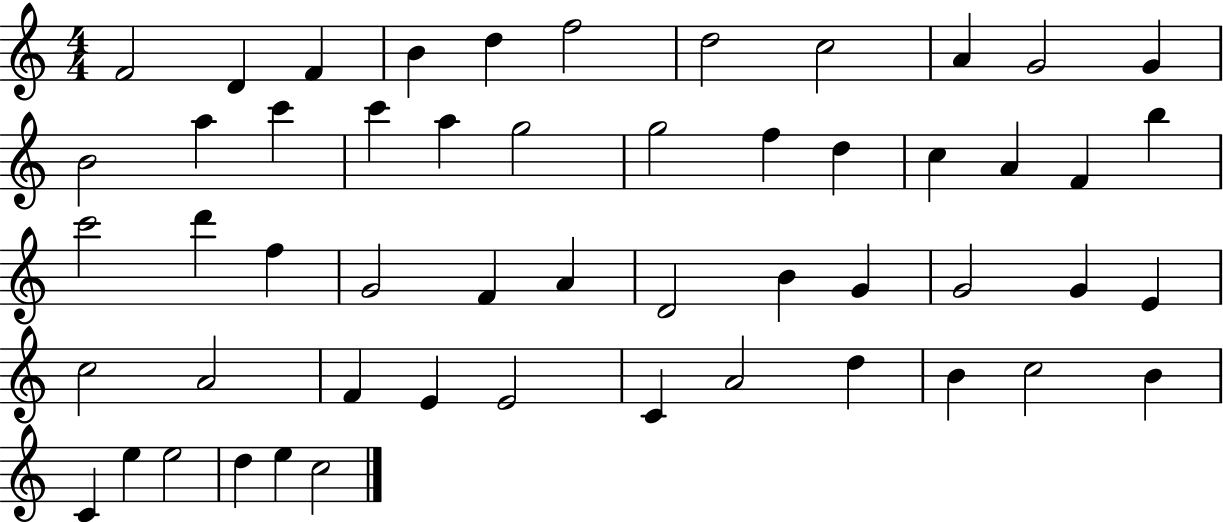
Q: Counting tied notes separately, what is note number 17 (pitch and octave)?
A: G5